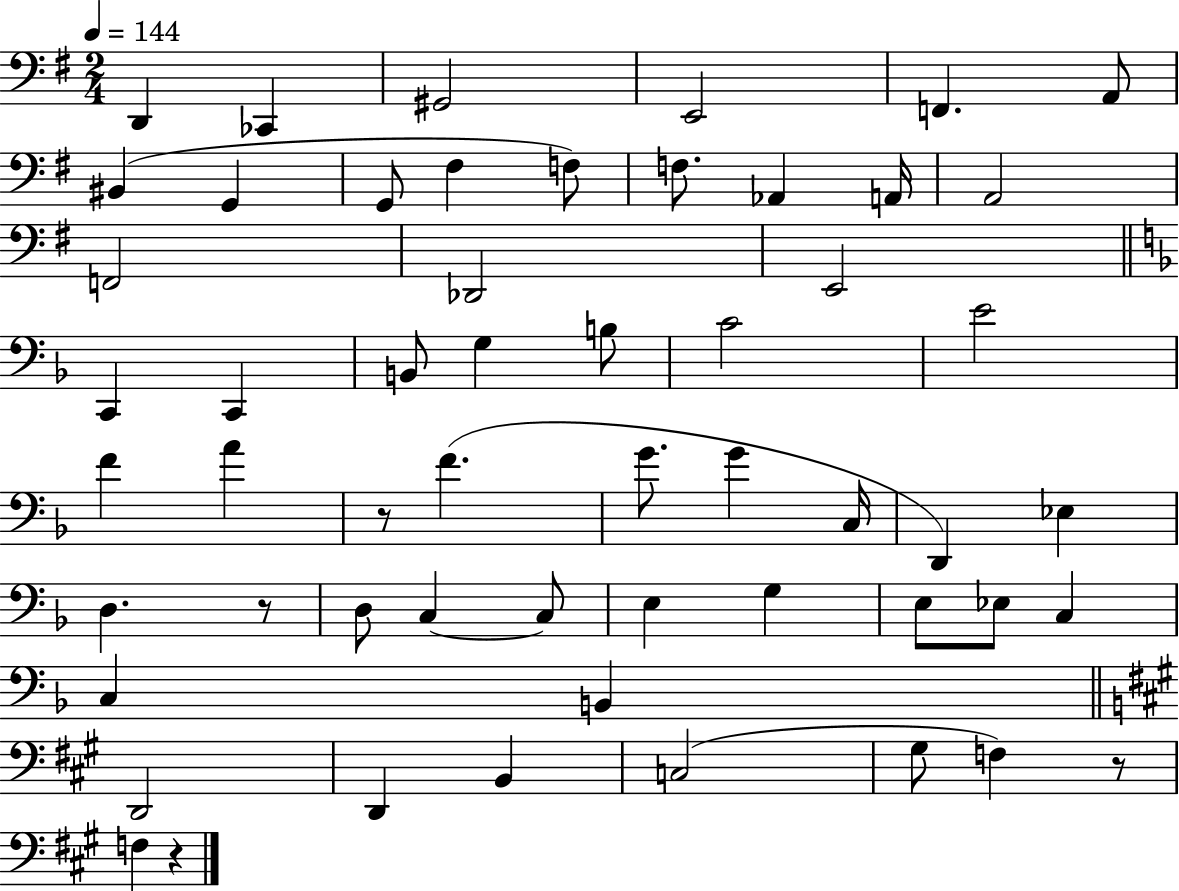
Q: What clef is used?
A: bass